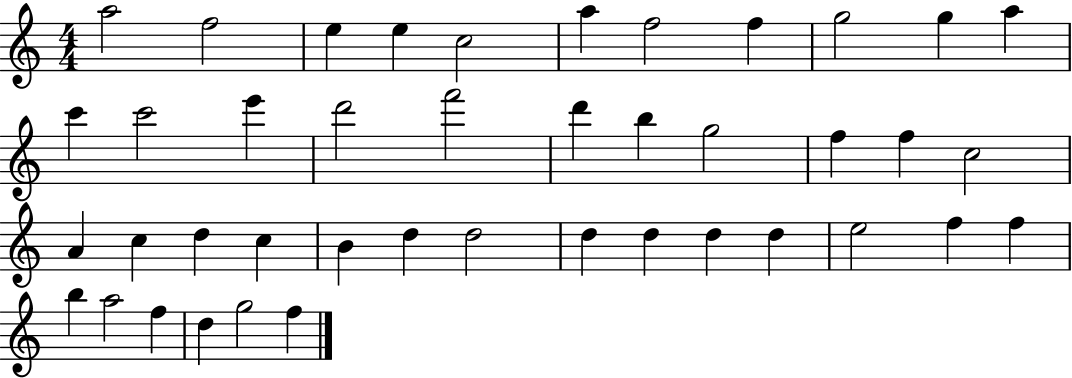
X:1
T:
M:4/4
L:1/8
K:C
a4 f4 | e2 e2 c4 | a2 f4 f2 | g4 g2 a2 |
c'2 c'4 e'2 | d'4 f'4 | d'2 b2 g4 | f2 f2 c4 |
A2 c2 d2 c2 | B2 d2 d4 | d2 d2 d2 d2 | e4 f2 f2 |
b2 a4 f2 | d2 g4 f2 |]